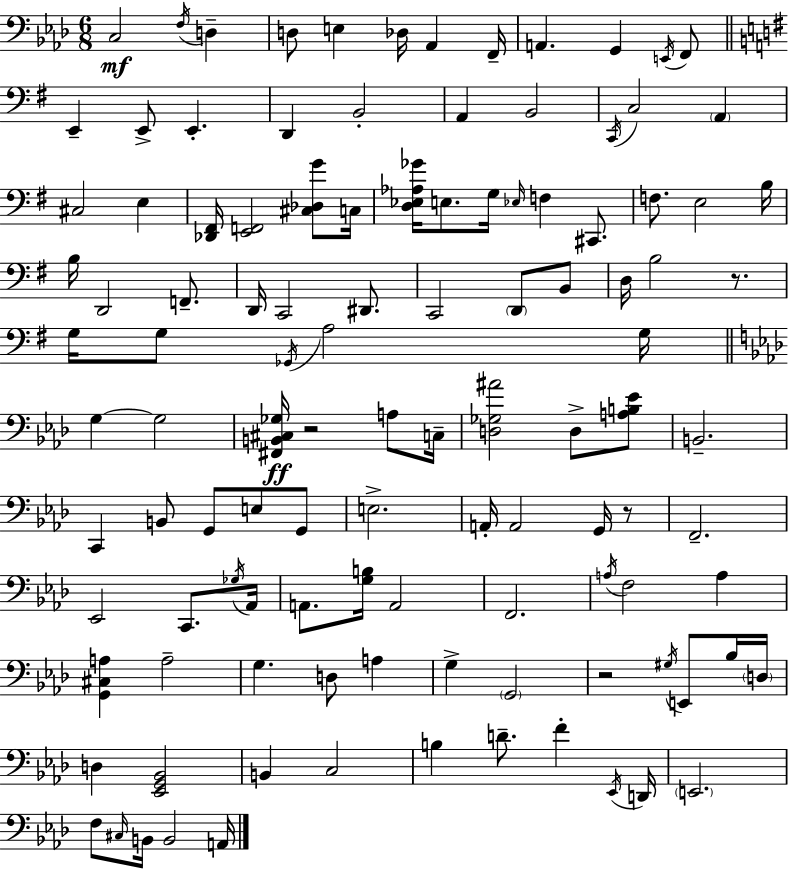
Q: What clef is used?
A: bass